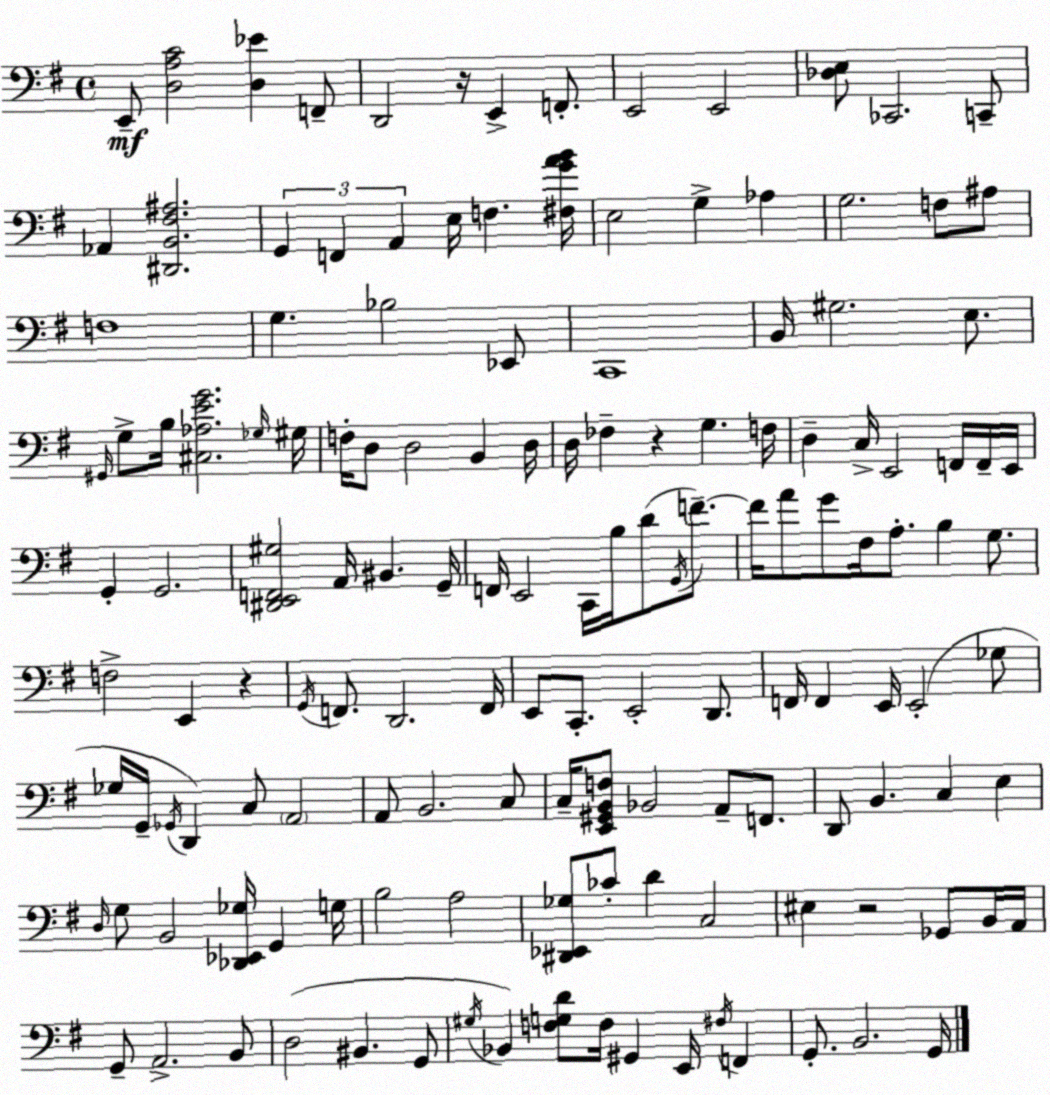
X:1
T:
M:C
L:1/8
K:Em clef=bass
!mf!!tenuto!E,, [D,A,C]4 [D,_E]2 !tenuto!=F,, | D,,4 z/2 !accent!E,,2 .=F,,3/2 | E,,4 E,,4 | [_D,E,] _C,,6 !tenuto!=C,, |
_A,,2 [^D,,B,,F,^A,]6 | (3G,,2 =F,,2 A,,2 E,/2 =F,3 [^F,GAB]/2 | E,4 !accent!G,2 _A,2 | G,6 =F, ^A, |
=F,8 | G,3 _B,4 _E,, | C,,8 | B,,/2 ^G,6 E,3/2 |
{^G,,/2} !accent!=G, B,/2 [^C,_A,E=G]6 {_G,/2} ^G,/2 | .=F,/2 D, D,4 B,,2 D,/2 | D,/2 !tenuto!_F,2 z2 G,3 =F,/2 | !tenuto!D,2 !accent!C,/2 E,,4 =F,,/2 !tenuto!=F,,/2 E,,/2 |
.G,,2 G,,6 | [^D,,E,,=F,,^G,]4 A,,/2 ^B,,3 !tenuto!=G,,/2 | =F,,/2 E,,4 C,,/2 B,/2 (D {/G,,/2} !tenuto!=F3/2-) | =F/2 A G ^F,/2 .A,3/2 B,2 G,3/2 |
!accent!=F,4 E,,2 z2 | {/G,,/2} =F,,3/2 D,,6 =F,,/2 | E,, .C,,3/2 .E,,4 D,,3/2 | =F,,/2 =F,,2 E,,/2 (.E,,4 _G, |
_G,/2 !tenuto!=G,,/2 {/_G,,/2} D,,2) C, A,,4 | A,, B,,6 C, | !tenuto!C,/2 [E,,^G,,B,,=F,] _B,,4 !tenuto!A,, =F,,3/2 | D,, B,,3 C,2 E,2 |
{D,/2} G, B,,4 [_D,,_E,,_G,]/2 =G,,2 =G,/2 | B,4 A,4 | [^D,,_E,,_G,] ._C =D2 =C,4 | ^E,2 z4 _G,, B,,/2 A,,/2 |
!tenuto!G,, !accent!A,,6 B,, | (D,4 ^B,,3 G,, | {/^G,/2} _B,,2) [=F,=G,D] =F,/2 ^G,,2 E,,/2 {/^F,/2} =F,,2 | .G,,3/2 B,,6 G,,/2 |]